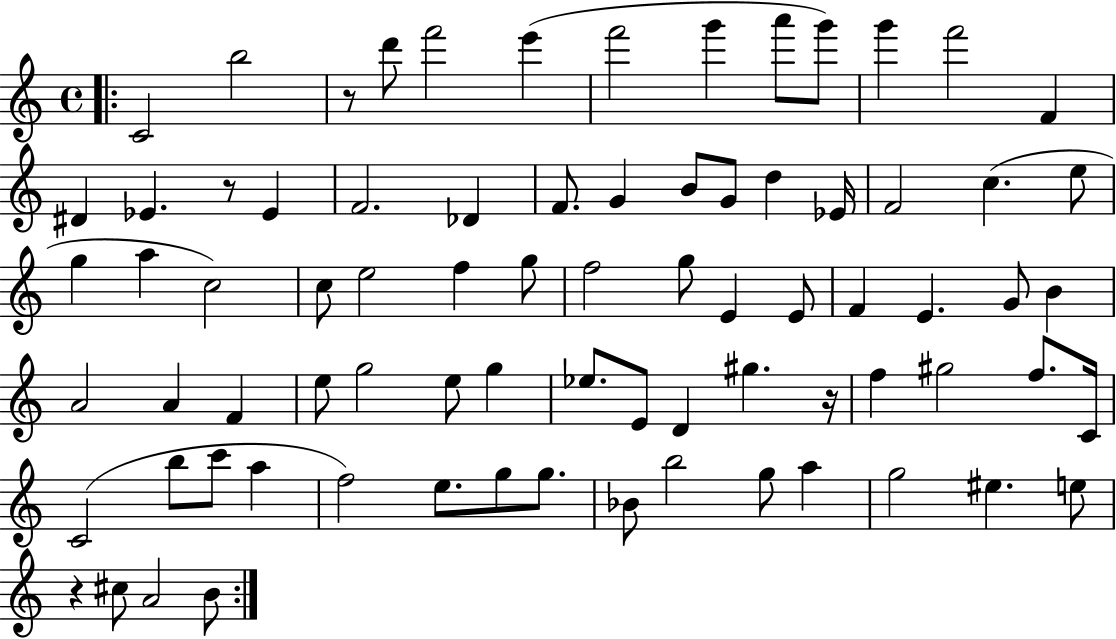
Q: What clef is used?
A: treble